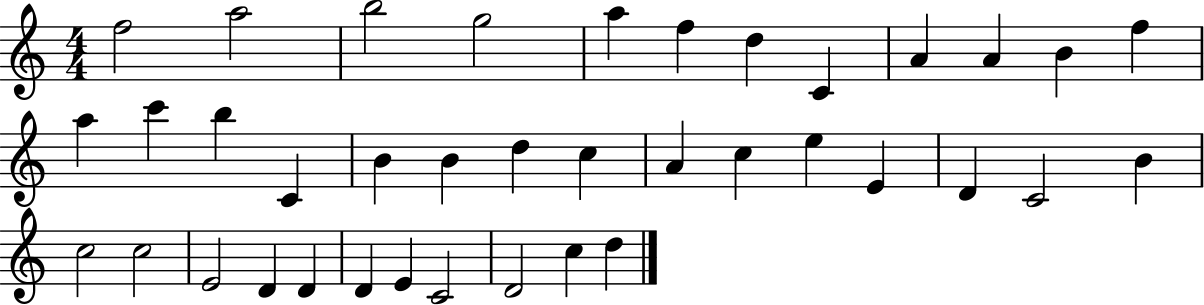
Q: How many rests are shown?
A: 0